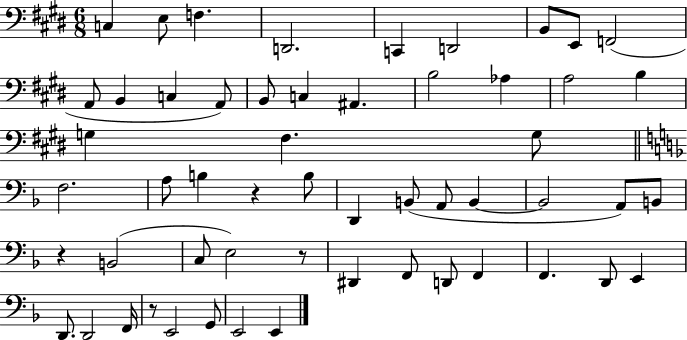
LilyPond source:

{
  \clef bass
  \numericTimeSignature
  \time 6/8
  \key e \major
  c4 e8 f4. | d,2. | c,4 d,2 | b,8 e,8 f,2( | \break a,8 b,4 c4 a,8) | b,8 c4 ais,4. | b2 aes4 | a2 b4 | \break g4 fis4. g8 | \bar "||" \break \key f \major f2. | a8 b4 r4 b8 | d,4 b,8( a,8 b,4~ | b,2 a,8) b,8 | \break r4 b,2( | c8 e2) r8 | dis,4 f,8 d,8 f,4 | f,4. d,8 e,4 | \break d,8. d,2 f,16 | r8 e,2 g,8 | e,2 e,4 | \bar "|."
}